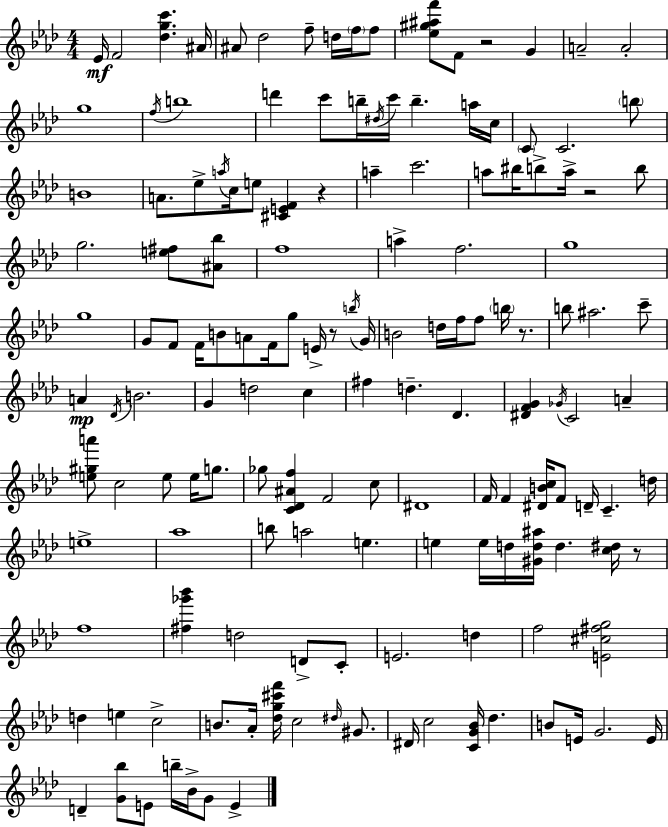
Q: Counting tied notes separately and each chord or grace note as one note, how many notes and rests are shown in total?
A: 149